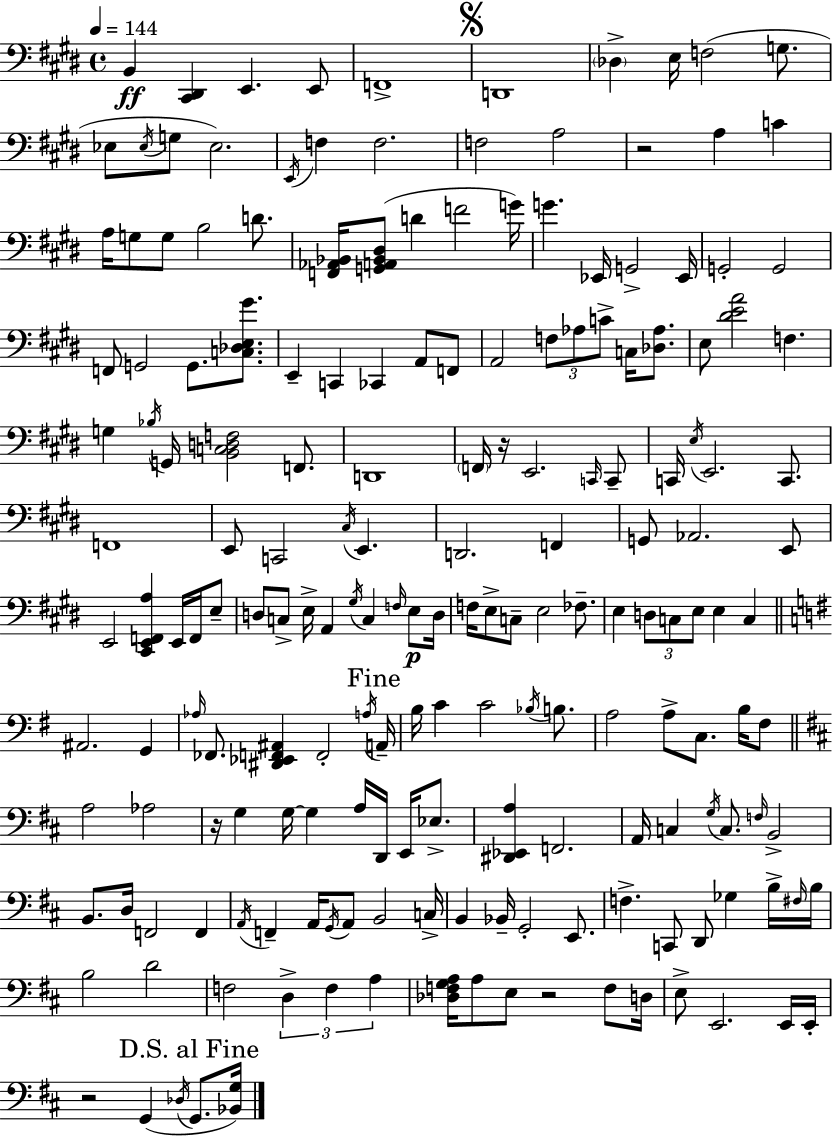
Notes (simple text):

B2/q [C#2,D#2]/q E2/q. E2/e F2/w D2/w Db3/q E3/s F3/h G3/e. Eb3/e {Eb3/s} G3/e Eb3/h. {E2/s} F3/q F3/h. F3/h A3/h R/h A3/q C4/q A3/s G3/e G3/e B3/h D4/e. [F2,Ab2,Bb2]/s [G2,A2,Bb2,D#3]/e D4/q F4/h G4/s G4/q. Eb2/s G2/h Eb2/s G2/h G2/h F2/e G2/h G2/e. [C3,Db3,E3,G#4]/e. E2/q C2/q Cb2/q A2/e F2/e A2/h 3(F3/e Ab3/e C4/e) C3/s [Db3,Ab3]/e. E3/e [D#4,E4,A4]/h F3/q. G3/q {Bb3/s} G2/s [B2,C3,D3,F3]/h F2/e. D2/w F2/s R/s E2/h. {C2/s} C2/e C2/s {E3/s} E2/h. C2/e. F2/w E2/e C2/h {C#3/s} E2/q. D2/h. F2/q G2/e Ab2/h. E2/e E2/h [C#2,E2,F2,A3]/q E2/s F2/s E3/e D3/e C3/e E3/s A2/q {G#3/s} C3/q {F3/s} E3/e D3/s F3/s E3/e C3/e E3/h Fb3/e. E3/q 3(D3/e C3/e E3/e) E3/q C3/q A#2/h. G2/q {Ab3/s} Fb2/e. [D#2,Eb2,F2,A#2]/q F2/h {A3/s} A2/s B3/s C4/q C4/h {Bb3/s} B3/e. A3/h A3/e C3/e. B3/s F#3/e A3/h Ab3/h R/s G3/q G3/s G3/q A3/s D2/s E2/s Eb3/e. [D#2,Eb2,A3]/q F2/h. A2/s C3/q {G3/s} C3/e. {F3/s} B2/h B2/e. D3/s F2/h F2/q {A2/s} F2/q A2/s {G2/s} A2/e B2/h C3/s B2/q Bb2/s G2/h E2/e. F3/q. C2/e D2/e Gb3/q B3/s {F#3/s} B3/s B3/h D4/h F3/h 3(D3/q F3/q A3/q) [Db3,F3,G3,A3]/s A3/e E3/e R/h F3/e D3/s E3/e E2/h. E2/s E2/s R/h G2/q {Db3/s} G2/e. [Bb2,G3]/s